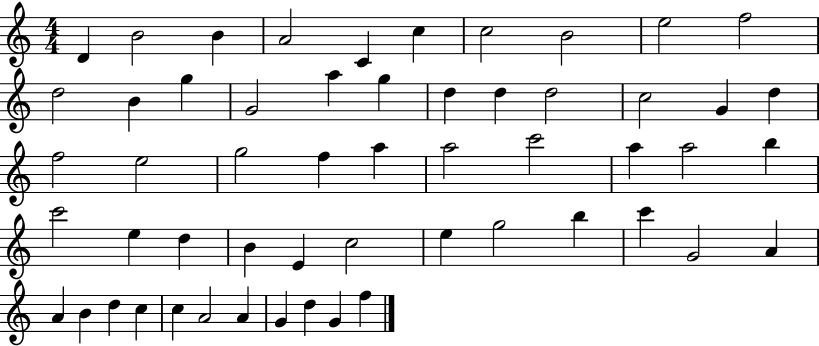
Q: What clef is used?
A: treble